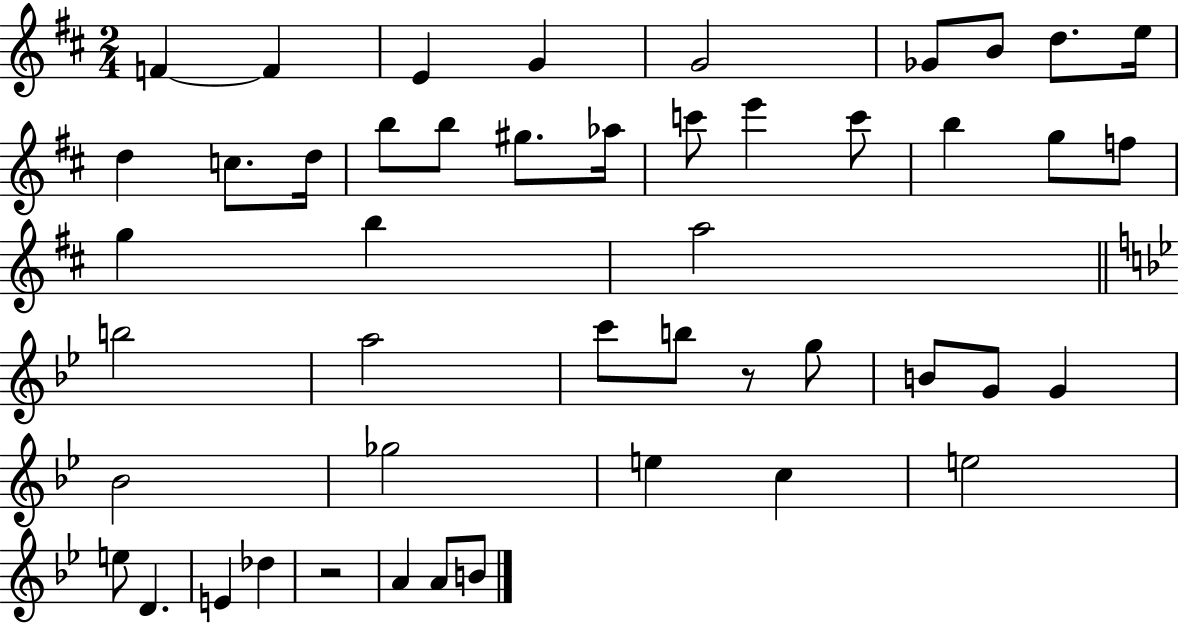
X:1
T:
M:2/4
L:1/8
K:D
=F2- =F2 | E2 G2 | G4 | _G B d3/2 e/2 |
d2 =c3/2 d/2 | b b ^g3/2 _a/2 | =c' e'2 =c' | b2 g =f |
g2 b2 | a4 ||
K:Gm
=b4 | a4 | c' =b z g | =B G G2 |
B4 | _g4 | =e2 c2 | =e4 |
=e D3 | =E2 _d2 | z4 | A2 A =B |]